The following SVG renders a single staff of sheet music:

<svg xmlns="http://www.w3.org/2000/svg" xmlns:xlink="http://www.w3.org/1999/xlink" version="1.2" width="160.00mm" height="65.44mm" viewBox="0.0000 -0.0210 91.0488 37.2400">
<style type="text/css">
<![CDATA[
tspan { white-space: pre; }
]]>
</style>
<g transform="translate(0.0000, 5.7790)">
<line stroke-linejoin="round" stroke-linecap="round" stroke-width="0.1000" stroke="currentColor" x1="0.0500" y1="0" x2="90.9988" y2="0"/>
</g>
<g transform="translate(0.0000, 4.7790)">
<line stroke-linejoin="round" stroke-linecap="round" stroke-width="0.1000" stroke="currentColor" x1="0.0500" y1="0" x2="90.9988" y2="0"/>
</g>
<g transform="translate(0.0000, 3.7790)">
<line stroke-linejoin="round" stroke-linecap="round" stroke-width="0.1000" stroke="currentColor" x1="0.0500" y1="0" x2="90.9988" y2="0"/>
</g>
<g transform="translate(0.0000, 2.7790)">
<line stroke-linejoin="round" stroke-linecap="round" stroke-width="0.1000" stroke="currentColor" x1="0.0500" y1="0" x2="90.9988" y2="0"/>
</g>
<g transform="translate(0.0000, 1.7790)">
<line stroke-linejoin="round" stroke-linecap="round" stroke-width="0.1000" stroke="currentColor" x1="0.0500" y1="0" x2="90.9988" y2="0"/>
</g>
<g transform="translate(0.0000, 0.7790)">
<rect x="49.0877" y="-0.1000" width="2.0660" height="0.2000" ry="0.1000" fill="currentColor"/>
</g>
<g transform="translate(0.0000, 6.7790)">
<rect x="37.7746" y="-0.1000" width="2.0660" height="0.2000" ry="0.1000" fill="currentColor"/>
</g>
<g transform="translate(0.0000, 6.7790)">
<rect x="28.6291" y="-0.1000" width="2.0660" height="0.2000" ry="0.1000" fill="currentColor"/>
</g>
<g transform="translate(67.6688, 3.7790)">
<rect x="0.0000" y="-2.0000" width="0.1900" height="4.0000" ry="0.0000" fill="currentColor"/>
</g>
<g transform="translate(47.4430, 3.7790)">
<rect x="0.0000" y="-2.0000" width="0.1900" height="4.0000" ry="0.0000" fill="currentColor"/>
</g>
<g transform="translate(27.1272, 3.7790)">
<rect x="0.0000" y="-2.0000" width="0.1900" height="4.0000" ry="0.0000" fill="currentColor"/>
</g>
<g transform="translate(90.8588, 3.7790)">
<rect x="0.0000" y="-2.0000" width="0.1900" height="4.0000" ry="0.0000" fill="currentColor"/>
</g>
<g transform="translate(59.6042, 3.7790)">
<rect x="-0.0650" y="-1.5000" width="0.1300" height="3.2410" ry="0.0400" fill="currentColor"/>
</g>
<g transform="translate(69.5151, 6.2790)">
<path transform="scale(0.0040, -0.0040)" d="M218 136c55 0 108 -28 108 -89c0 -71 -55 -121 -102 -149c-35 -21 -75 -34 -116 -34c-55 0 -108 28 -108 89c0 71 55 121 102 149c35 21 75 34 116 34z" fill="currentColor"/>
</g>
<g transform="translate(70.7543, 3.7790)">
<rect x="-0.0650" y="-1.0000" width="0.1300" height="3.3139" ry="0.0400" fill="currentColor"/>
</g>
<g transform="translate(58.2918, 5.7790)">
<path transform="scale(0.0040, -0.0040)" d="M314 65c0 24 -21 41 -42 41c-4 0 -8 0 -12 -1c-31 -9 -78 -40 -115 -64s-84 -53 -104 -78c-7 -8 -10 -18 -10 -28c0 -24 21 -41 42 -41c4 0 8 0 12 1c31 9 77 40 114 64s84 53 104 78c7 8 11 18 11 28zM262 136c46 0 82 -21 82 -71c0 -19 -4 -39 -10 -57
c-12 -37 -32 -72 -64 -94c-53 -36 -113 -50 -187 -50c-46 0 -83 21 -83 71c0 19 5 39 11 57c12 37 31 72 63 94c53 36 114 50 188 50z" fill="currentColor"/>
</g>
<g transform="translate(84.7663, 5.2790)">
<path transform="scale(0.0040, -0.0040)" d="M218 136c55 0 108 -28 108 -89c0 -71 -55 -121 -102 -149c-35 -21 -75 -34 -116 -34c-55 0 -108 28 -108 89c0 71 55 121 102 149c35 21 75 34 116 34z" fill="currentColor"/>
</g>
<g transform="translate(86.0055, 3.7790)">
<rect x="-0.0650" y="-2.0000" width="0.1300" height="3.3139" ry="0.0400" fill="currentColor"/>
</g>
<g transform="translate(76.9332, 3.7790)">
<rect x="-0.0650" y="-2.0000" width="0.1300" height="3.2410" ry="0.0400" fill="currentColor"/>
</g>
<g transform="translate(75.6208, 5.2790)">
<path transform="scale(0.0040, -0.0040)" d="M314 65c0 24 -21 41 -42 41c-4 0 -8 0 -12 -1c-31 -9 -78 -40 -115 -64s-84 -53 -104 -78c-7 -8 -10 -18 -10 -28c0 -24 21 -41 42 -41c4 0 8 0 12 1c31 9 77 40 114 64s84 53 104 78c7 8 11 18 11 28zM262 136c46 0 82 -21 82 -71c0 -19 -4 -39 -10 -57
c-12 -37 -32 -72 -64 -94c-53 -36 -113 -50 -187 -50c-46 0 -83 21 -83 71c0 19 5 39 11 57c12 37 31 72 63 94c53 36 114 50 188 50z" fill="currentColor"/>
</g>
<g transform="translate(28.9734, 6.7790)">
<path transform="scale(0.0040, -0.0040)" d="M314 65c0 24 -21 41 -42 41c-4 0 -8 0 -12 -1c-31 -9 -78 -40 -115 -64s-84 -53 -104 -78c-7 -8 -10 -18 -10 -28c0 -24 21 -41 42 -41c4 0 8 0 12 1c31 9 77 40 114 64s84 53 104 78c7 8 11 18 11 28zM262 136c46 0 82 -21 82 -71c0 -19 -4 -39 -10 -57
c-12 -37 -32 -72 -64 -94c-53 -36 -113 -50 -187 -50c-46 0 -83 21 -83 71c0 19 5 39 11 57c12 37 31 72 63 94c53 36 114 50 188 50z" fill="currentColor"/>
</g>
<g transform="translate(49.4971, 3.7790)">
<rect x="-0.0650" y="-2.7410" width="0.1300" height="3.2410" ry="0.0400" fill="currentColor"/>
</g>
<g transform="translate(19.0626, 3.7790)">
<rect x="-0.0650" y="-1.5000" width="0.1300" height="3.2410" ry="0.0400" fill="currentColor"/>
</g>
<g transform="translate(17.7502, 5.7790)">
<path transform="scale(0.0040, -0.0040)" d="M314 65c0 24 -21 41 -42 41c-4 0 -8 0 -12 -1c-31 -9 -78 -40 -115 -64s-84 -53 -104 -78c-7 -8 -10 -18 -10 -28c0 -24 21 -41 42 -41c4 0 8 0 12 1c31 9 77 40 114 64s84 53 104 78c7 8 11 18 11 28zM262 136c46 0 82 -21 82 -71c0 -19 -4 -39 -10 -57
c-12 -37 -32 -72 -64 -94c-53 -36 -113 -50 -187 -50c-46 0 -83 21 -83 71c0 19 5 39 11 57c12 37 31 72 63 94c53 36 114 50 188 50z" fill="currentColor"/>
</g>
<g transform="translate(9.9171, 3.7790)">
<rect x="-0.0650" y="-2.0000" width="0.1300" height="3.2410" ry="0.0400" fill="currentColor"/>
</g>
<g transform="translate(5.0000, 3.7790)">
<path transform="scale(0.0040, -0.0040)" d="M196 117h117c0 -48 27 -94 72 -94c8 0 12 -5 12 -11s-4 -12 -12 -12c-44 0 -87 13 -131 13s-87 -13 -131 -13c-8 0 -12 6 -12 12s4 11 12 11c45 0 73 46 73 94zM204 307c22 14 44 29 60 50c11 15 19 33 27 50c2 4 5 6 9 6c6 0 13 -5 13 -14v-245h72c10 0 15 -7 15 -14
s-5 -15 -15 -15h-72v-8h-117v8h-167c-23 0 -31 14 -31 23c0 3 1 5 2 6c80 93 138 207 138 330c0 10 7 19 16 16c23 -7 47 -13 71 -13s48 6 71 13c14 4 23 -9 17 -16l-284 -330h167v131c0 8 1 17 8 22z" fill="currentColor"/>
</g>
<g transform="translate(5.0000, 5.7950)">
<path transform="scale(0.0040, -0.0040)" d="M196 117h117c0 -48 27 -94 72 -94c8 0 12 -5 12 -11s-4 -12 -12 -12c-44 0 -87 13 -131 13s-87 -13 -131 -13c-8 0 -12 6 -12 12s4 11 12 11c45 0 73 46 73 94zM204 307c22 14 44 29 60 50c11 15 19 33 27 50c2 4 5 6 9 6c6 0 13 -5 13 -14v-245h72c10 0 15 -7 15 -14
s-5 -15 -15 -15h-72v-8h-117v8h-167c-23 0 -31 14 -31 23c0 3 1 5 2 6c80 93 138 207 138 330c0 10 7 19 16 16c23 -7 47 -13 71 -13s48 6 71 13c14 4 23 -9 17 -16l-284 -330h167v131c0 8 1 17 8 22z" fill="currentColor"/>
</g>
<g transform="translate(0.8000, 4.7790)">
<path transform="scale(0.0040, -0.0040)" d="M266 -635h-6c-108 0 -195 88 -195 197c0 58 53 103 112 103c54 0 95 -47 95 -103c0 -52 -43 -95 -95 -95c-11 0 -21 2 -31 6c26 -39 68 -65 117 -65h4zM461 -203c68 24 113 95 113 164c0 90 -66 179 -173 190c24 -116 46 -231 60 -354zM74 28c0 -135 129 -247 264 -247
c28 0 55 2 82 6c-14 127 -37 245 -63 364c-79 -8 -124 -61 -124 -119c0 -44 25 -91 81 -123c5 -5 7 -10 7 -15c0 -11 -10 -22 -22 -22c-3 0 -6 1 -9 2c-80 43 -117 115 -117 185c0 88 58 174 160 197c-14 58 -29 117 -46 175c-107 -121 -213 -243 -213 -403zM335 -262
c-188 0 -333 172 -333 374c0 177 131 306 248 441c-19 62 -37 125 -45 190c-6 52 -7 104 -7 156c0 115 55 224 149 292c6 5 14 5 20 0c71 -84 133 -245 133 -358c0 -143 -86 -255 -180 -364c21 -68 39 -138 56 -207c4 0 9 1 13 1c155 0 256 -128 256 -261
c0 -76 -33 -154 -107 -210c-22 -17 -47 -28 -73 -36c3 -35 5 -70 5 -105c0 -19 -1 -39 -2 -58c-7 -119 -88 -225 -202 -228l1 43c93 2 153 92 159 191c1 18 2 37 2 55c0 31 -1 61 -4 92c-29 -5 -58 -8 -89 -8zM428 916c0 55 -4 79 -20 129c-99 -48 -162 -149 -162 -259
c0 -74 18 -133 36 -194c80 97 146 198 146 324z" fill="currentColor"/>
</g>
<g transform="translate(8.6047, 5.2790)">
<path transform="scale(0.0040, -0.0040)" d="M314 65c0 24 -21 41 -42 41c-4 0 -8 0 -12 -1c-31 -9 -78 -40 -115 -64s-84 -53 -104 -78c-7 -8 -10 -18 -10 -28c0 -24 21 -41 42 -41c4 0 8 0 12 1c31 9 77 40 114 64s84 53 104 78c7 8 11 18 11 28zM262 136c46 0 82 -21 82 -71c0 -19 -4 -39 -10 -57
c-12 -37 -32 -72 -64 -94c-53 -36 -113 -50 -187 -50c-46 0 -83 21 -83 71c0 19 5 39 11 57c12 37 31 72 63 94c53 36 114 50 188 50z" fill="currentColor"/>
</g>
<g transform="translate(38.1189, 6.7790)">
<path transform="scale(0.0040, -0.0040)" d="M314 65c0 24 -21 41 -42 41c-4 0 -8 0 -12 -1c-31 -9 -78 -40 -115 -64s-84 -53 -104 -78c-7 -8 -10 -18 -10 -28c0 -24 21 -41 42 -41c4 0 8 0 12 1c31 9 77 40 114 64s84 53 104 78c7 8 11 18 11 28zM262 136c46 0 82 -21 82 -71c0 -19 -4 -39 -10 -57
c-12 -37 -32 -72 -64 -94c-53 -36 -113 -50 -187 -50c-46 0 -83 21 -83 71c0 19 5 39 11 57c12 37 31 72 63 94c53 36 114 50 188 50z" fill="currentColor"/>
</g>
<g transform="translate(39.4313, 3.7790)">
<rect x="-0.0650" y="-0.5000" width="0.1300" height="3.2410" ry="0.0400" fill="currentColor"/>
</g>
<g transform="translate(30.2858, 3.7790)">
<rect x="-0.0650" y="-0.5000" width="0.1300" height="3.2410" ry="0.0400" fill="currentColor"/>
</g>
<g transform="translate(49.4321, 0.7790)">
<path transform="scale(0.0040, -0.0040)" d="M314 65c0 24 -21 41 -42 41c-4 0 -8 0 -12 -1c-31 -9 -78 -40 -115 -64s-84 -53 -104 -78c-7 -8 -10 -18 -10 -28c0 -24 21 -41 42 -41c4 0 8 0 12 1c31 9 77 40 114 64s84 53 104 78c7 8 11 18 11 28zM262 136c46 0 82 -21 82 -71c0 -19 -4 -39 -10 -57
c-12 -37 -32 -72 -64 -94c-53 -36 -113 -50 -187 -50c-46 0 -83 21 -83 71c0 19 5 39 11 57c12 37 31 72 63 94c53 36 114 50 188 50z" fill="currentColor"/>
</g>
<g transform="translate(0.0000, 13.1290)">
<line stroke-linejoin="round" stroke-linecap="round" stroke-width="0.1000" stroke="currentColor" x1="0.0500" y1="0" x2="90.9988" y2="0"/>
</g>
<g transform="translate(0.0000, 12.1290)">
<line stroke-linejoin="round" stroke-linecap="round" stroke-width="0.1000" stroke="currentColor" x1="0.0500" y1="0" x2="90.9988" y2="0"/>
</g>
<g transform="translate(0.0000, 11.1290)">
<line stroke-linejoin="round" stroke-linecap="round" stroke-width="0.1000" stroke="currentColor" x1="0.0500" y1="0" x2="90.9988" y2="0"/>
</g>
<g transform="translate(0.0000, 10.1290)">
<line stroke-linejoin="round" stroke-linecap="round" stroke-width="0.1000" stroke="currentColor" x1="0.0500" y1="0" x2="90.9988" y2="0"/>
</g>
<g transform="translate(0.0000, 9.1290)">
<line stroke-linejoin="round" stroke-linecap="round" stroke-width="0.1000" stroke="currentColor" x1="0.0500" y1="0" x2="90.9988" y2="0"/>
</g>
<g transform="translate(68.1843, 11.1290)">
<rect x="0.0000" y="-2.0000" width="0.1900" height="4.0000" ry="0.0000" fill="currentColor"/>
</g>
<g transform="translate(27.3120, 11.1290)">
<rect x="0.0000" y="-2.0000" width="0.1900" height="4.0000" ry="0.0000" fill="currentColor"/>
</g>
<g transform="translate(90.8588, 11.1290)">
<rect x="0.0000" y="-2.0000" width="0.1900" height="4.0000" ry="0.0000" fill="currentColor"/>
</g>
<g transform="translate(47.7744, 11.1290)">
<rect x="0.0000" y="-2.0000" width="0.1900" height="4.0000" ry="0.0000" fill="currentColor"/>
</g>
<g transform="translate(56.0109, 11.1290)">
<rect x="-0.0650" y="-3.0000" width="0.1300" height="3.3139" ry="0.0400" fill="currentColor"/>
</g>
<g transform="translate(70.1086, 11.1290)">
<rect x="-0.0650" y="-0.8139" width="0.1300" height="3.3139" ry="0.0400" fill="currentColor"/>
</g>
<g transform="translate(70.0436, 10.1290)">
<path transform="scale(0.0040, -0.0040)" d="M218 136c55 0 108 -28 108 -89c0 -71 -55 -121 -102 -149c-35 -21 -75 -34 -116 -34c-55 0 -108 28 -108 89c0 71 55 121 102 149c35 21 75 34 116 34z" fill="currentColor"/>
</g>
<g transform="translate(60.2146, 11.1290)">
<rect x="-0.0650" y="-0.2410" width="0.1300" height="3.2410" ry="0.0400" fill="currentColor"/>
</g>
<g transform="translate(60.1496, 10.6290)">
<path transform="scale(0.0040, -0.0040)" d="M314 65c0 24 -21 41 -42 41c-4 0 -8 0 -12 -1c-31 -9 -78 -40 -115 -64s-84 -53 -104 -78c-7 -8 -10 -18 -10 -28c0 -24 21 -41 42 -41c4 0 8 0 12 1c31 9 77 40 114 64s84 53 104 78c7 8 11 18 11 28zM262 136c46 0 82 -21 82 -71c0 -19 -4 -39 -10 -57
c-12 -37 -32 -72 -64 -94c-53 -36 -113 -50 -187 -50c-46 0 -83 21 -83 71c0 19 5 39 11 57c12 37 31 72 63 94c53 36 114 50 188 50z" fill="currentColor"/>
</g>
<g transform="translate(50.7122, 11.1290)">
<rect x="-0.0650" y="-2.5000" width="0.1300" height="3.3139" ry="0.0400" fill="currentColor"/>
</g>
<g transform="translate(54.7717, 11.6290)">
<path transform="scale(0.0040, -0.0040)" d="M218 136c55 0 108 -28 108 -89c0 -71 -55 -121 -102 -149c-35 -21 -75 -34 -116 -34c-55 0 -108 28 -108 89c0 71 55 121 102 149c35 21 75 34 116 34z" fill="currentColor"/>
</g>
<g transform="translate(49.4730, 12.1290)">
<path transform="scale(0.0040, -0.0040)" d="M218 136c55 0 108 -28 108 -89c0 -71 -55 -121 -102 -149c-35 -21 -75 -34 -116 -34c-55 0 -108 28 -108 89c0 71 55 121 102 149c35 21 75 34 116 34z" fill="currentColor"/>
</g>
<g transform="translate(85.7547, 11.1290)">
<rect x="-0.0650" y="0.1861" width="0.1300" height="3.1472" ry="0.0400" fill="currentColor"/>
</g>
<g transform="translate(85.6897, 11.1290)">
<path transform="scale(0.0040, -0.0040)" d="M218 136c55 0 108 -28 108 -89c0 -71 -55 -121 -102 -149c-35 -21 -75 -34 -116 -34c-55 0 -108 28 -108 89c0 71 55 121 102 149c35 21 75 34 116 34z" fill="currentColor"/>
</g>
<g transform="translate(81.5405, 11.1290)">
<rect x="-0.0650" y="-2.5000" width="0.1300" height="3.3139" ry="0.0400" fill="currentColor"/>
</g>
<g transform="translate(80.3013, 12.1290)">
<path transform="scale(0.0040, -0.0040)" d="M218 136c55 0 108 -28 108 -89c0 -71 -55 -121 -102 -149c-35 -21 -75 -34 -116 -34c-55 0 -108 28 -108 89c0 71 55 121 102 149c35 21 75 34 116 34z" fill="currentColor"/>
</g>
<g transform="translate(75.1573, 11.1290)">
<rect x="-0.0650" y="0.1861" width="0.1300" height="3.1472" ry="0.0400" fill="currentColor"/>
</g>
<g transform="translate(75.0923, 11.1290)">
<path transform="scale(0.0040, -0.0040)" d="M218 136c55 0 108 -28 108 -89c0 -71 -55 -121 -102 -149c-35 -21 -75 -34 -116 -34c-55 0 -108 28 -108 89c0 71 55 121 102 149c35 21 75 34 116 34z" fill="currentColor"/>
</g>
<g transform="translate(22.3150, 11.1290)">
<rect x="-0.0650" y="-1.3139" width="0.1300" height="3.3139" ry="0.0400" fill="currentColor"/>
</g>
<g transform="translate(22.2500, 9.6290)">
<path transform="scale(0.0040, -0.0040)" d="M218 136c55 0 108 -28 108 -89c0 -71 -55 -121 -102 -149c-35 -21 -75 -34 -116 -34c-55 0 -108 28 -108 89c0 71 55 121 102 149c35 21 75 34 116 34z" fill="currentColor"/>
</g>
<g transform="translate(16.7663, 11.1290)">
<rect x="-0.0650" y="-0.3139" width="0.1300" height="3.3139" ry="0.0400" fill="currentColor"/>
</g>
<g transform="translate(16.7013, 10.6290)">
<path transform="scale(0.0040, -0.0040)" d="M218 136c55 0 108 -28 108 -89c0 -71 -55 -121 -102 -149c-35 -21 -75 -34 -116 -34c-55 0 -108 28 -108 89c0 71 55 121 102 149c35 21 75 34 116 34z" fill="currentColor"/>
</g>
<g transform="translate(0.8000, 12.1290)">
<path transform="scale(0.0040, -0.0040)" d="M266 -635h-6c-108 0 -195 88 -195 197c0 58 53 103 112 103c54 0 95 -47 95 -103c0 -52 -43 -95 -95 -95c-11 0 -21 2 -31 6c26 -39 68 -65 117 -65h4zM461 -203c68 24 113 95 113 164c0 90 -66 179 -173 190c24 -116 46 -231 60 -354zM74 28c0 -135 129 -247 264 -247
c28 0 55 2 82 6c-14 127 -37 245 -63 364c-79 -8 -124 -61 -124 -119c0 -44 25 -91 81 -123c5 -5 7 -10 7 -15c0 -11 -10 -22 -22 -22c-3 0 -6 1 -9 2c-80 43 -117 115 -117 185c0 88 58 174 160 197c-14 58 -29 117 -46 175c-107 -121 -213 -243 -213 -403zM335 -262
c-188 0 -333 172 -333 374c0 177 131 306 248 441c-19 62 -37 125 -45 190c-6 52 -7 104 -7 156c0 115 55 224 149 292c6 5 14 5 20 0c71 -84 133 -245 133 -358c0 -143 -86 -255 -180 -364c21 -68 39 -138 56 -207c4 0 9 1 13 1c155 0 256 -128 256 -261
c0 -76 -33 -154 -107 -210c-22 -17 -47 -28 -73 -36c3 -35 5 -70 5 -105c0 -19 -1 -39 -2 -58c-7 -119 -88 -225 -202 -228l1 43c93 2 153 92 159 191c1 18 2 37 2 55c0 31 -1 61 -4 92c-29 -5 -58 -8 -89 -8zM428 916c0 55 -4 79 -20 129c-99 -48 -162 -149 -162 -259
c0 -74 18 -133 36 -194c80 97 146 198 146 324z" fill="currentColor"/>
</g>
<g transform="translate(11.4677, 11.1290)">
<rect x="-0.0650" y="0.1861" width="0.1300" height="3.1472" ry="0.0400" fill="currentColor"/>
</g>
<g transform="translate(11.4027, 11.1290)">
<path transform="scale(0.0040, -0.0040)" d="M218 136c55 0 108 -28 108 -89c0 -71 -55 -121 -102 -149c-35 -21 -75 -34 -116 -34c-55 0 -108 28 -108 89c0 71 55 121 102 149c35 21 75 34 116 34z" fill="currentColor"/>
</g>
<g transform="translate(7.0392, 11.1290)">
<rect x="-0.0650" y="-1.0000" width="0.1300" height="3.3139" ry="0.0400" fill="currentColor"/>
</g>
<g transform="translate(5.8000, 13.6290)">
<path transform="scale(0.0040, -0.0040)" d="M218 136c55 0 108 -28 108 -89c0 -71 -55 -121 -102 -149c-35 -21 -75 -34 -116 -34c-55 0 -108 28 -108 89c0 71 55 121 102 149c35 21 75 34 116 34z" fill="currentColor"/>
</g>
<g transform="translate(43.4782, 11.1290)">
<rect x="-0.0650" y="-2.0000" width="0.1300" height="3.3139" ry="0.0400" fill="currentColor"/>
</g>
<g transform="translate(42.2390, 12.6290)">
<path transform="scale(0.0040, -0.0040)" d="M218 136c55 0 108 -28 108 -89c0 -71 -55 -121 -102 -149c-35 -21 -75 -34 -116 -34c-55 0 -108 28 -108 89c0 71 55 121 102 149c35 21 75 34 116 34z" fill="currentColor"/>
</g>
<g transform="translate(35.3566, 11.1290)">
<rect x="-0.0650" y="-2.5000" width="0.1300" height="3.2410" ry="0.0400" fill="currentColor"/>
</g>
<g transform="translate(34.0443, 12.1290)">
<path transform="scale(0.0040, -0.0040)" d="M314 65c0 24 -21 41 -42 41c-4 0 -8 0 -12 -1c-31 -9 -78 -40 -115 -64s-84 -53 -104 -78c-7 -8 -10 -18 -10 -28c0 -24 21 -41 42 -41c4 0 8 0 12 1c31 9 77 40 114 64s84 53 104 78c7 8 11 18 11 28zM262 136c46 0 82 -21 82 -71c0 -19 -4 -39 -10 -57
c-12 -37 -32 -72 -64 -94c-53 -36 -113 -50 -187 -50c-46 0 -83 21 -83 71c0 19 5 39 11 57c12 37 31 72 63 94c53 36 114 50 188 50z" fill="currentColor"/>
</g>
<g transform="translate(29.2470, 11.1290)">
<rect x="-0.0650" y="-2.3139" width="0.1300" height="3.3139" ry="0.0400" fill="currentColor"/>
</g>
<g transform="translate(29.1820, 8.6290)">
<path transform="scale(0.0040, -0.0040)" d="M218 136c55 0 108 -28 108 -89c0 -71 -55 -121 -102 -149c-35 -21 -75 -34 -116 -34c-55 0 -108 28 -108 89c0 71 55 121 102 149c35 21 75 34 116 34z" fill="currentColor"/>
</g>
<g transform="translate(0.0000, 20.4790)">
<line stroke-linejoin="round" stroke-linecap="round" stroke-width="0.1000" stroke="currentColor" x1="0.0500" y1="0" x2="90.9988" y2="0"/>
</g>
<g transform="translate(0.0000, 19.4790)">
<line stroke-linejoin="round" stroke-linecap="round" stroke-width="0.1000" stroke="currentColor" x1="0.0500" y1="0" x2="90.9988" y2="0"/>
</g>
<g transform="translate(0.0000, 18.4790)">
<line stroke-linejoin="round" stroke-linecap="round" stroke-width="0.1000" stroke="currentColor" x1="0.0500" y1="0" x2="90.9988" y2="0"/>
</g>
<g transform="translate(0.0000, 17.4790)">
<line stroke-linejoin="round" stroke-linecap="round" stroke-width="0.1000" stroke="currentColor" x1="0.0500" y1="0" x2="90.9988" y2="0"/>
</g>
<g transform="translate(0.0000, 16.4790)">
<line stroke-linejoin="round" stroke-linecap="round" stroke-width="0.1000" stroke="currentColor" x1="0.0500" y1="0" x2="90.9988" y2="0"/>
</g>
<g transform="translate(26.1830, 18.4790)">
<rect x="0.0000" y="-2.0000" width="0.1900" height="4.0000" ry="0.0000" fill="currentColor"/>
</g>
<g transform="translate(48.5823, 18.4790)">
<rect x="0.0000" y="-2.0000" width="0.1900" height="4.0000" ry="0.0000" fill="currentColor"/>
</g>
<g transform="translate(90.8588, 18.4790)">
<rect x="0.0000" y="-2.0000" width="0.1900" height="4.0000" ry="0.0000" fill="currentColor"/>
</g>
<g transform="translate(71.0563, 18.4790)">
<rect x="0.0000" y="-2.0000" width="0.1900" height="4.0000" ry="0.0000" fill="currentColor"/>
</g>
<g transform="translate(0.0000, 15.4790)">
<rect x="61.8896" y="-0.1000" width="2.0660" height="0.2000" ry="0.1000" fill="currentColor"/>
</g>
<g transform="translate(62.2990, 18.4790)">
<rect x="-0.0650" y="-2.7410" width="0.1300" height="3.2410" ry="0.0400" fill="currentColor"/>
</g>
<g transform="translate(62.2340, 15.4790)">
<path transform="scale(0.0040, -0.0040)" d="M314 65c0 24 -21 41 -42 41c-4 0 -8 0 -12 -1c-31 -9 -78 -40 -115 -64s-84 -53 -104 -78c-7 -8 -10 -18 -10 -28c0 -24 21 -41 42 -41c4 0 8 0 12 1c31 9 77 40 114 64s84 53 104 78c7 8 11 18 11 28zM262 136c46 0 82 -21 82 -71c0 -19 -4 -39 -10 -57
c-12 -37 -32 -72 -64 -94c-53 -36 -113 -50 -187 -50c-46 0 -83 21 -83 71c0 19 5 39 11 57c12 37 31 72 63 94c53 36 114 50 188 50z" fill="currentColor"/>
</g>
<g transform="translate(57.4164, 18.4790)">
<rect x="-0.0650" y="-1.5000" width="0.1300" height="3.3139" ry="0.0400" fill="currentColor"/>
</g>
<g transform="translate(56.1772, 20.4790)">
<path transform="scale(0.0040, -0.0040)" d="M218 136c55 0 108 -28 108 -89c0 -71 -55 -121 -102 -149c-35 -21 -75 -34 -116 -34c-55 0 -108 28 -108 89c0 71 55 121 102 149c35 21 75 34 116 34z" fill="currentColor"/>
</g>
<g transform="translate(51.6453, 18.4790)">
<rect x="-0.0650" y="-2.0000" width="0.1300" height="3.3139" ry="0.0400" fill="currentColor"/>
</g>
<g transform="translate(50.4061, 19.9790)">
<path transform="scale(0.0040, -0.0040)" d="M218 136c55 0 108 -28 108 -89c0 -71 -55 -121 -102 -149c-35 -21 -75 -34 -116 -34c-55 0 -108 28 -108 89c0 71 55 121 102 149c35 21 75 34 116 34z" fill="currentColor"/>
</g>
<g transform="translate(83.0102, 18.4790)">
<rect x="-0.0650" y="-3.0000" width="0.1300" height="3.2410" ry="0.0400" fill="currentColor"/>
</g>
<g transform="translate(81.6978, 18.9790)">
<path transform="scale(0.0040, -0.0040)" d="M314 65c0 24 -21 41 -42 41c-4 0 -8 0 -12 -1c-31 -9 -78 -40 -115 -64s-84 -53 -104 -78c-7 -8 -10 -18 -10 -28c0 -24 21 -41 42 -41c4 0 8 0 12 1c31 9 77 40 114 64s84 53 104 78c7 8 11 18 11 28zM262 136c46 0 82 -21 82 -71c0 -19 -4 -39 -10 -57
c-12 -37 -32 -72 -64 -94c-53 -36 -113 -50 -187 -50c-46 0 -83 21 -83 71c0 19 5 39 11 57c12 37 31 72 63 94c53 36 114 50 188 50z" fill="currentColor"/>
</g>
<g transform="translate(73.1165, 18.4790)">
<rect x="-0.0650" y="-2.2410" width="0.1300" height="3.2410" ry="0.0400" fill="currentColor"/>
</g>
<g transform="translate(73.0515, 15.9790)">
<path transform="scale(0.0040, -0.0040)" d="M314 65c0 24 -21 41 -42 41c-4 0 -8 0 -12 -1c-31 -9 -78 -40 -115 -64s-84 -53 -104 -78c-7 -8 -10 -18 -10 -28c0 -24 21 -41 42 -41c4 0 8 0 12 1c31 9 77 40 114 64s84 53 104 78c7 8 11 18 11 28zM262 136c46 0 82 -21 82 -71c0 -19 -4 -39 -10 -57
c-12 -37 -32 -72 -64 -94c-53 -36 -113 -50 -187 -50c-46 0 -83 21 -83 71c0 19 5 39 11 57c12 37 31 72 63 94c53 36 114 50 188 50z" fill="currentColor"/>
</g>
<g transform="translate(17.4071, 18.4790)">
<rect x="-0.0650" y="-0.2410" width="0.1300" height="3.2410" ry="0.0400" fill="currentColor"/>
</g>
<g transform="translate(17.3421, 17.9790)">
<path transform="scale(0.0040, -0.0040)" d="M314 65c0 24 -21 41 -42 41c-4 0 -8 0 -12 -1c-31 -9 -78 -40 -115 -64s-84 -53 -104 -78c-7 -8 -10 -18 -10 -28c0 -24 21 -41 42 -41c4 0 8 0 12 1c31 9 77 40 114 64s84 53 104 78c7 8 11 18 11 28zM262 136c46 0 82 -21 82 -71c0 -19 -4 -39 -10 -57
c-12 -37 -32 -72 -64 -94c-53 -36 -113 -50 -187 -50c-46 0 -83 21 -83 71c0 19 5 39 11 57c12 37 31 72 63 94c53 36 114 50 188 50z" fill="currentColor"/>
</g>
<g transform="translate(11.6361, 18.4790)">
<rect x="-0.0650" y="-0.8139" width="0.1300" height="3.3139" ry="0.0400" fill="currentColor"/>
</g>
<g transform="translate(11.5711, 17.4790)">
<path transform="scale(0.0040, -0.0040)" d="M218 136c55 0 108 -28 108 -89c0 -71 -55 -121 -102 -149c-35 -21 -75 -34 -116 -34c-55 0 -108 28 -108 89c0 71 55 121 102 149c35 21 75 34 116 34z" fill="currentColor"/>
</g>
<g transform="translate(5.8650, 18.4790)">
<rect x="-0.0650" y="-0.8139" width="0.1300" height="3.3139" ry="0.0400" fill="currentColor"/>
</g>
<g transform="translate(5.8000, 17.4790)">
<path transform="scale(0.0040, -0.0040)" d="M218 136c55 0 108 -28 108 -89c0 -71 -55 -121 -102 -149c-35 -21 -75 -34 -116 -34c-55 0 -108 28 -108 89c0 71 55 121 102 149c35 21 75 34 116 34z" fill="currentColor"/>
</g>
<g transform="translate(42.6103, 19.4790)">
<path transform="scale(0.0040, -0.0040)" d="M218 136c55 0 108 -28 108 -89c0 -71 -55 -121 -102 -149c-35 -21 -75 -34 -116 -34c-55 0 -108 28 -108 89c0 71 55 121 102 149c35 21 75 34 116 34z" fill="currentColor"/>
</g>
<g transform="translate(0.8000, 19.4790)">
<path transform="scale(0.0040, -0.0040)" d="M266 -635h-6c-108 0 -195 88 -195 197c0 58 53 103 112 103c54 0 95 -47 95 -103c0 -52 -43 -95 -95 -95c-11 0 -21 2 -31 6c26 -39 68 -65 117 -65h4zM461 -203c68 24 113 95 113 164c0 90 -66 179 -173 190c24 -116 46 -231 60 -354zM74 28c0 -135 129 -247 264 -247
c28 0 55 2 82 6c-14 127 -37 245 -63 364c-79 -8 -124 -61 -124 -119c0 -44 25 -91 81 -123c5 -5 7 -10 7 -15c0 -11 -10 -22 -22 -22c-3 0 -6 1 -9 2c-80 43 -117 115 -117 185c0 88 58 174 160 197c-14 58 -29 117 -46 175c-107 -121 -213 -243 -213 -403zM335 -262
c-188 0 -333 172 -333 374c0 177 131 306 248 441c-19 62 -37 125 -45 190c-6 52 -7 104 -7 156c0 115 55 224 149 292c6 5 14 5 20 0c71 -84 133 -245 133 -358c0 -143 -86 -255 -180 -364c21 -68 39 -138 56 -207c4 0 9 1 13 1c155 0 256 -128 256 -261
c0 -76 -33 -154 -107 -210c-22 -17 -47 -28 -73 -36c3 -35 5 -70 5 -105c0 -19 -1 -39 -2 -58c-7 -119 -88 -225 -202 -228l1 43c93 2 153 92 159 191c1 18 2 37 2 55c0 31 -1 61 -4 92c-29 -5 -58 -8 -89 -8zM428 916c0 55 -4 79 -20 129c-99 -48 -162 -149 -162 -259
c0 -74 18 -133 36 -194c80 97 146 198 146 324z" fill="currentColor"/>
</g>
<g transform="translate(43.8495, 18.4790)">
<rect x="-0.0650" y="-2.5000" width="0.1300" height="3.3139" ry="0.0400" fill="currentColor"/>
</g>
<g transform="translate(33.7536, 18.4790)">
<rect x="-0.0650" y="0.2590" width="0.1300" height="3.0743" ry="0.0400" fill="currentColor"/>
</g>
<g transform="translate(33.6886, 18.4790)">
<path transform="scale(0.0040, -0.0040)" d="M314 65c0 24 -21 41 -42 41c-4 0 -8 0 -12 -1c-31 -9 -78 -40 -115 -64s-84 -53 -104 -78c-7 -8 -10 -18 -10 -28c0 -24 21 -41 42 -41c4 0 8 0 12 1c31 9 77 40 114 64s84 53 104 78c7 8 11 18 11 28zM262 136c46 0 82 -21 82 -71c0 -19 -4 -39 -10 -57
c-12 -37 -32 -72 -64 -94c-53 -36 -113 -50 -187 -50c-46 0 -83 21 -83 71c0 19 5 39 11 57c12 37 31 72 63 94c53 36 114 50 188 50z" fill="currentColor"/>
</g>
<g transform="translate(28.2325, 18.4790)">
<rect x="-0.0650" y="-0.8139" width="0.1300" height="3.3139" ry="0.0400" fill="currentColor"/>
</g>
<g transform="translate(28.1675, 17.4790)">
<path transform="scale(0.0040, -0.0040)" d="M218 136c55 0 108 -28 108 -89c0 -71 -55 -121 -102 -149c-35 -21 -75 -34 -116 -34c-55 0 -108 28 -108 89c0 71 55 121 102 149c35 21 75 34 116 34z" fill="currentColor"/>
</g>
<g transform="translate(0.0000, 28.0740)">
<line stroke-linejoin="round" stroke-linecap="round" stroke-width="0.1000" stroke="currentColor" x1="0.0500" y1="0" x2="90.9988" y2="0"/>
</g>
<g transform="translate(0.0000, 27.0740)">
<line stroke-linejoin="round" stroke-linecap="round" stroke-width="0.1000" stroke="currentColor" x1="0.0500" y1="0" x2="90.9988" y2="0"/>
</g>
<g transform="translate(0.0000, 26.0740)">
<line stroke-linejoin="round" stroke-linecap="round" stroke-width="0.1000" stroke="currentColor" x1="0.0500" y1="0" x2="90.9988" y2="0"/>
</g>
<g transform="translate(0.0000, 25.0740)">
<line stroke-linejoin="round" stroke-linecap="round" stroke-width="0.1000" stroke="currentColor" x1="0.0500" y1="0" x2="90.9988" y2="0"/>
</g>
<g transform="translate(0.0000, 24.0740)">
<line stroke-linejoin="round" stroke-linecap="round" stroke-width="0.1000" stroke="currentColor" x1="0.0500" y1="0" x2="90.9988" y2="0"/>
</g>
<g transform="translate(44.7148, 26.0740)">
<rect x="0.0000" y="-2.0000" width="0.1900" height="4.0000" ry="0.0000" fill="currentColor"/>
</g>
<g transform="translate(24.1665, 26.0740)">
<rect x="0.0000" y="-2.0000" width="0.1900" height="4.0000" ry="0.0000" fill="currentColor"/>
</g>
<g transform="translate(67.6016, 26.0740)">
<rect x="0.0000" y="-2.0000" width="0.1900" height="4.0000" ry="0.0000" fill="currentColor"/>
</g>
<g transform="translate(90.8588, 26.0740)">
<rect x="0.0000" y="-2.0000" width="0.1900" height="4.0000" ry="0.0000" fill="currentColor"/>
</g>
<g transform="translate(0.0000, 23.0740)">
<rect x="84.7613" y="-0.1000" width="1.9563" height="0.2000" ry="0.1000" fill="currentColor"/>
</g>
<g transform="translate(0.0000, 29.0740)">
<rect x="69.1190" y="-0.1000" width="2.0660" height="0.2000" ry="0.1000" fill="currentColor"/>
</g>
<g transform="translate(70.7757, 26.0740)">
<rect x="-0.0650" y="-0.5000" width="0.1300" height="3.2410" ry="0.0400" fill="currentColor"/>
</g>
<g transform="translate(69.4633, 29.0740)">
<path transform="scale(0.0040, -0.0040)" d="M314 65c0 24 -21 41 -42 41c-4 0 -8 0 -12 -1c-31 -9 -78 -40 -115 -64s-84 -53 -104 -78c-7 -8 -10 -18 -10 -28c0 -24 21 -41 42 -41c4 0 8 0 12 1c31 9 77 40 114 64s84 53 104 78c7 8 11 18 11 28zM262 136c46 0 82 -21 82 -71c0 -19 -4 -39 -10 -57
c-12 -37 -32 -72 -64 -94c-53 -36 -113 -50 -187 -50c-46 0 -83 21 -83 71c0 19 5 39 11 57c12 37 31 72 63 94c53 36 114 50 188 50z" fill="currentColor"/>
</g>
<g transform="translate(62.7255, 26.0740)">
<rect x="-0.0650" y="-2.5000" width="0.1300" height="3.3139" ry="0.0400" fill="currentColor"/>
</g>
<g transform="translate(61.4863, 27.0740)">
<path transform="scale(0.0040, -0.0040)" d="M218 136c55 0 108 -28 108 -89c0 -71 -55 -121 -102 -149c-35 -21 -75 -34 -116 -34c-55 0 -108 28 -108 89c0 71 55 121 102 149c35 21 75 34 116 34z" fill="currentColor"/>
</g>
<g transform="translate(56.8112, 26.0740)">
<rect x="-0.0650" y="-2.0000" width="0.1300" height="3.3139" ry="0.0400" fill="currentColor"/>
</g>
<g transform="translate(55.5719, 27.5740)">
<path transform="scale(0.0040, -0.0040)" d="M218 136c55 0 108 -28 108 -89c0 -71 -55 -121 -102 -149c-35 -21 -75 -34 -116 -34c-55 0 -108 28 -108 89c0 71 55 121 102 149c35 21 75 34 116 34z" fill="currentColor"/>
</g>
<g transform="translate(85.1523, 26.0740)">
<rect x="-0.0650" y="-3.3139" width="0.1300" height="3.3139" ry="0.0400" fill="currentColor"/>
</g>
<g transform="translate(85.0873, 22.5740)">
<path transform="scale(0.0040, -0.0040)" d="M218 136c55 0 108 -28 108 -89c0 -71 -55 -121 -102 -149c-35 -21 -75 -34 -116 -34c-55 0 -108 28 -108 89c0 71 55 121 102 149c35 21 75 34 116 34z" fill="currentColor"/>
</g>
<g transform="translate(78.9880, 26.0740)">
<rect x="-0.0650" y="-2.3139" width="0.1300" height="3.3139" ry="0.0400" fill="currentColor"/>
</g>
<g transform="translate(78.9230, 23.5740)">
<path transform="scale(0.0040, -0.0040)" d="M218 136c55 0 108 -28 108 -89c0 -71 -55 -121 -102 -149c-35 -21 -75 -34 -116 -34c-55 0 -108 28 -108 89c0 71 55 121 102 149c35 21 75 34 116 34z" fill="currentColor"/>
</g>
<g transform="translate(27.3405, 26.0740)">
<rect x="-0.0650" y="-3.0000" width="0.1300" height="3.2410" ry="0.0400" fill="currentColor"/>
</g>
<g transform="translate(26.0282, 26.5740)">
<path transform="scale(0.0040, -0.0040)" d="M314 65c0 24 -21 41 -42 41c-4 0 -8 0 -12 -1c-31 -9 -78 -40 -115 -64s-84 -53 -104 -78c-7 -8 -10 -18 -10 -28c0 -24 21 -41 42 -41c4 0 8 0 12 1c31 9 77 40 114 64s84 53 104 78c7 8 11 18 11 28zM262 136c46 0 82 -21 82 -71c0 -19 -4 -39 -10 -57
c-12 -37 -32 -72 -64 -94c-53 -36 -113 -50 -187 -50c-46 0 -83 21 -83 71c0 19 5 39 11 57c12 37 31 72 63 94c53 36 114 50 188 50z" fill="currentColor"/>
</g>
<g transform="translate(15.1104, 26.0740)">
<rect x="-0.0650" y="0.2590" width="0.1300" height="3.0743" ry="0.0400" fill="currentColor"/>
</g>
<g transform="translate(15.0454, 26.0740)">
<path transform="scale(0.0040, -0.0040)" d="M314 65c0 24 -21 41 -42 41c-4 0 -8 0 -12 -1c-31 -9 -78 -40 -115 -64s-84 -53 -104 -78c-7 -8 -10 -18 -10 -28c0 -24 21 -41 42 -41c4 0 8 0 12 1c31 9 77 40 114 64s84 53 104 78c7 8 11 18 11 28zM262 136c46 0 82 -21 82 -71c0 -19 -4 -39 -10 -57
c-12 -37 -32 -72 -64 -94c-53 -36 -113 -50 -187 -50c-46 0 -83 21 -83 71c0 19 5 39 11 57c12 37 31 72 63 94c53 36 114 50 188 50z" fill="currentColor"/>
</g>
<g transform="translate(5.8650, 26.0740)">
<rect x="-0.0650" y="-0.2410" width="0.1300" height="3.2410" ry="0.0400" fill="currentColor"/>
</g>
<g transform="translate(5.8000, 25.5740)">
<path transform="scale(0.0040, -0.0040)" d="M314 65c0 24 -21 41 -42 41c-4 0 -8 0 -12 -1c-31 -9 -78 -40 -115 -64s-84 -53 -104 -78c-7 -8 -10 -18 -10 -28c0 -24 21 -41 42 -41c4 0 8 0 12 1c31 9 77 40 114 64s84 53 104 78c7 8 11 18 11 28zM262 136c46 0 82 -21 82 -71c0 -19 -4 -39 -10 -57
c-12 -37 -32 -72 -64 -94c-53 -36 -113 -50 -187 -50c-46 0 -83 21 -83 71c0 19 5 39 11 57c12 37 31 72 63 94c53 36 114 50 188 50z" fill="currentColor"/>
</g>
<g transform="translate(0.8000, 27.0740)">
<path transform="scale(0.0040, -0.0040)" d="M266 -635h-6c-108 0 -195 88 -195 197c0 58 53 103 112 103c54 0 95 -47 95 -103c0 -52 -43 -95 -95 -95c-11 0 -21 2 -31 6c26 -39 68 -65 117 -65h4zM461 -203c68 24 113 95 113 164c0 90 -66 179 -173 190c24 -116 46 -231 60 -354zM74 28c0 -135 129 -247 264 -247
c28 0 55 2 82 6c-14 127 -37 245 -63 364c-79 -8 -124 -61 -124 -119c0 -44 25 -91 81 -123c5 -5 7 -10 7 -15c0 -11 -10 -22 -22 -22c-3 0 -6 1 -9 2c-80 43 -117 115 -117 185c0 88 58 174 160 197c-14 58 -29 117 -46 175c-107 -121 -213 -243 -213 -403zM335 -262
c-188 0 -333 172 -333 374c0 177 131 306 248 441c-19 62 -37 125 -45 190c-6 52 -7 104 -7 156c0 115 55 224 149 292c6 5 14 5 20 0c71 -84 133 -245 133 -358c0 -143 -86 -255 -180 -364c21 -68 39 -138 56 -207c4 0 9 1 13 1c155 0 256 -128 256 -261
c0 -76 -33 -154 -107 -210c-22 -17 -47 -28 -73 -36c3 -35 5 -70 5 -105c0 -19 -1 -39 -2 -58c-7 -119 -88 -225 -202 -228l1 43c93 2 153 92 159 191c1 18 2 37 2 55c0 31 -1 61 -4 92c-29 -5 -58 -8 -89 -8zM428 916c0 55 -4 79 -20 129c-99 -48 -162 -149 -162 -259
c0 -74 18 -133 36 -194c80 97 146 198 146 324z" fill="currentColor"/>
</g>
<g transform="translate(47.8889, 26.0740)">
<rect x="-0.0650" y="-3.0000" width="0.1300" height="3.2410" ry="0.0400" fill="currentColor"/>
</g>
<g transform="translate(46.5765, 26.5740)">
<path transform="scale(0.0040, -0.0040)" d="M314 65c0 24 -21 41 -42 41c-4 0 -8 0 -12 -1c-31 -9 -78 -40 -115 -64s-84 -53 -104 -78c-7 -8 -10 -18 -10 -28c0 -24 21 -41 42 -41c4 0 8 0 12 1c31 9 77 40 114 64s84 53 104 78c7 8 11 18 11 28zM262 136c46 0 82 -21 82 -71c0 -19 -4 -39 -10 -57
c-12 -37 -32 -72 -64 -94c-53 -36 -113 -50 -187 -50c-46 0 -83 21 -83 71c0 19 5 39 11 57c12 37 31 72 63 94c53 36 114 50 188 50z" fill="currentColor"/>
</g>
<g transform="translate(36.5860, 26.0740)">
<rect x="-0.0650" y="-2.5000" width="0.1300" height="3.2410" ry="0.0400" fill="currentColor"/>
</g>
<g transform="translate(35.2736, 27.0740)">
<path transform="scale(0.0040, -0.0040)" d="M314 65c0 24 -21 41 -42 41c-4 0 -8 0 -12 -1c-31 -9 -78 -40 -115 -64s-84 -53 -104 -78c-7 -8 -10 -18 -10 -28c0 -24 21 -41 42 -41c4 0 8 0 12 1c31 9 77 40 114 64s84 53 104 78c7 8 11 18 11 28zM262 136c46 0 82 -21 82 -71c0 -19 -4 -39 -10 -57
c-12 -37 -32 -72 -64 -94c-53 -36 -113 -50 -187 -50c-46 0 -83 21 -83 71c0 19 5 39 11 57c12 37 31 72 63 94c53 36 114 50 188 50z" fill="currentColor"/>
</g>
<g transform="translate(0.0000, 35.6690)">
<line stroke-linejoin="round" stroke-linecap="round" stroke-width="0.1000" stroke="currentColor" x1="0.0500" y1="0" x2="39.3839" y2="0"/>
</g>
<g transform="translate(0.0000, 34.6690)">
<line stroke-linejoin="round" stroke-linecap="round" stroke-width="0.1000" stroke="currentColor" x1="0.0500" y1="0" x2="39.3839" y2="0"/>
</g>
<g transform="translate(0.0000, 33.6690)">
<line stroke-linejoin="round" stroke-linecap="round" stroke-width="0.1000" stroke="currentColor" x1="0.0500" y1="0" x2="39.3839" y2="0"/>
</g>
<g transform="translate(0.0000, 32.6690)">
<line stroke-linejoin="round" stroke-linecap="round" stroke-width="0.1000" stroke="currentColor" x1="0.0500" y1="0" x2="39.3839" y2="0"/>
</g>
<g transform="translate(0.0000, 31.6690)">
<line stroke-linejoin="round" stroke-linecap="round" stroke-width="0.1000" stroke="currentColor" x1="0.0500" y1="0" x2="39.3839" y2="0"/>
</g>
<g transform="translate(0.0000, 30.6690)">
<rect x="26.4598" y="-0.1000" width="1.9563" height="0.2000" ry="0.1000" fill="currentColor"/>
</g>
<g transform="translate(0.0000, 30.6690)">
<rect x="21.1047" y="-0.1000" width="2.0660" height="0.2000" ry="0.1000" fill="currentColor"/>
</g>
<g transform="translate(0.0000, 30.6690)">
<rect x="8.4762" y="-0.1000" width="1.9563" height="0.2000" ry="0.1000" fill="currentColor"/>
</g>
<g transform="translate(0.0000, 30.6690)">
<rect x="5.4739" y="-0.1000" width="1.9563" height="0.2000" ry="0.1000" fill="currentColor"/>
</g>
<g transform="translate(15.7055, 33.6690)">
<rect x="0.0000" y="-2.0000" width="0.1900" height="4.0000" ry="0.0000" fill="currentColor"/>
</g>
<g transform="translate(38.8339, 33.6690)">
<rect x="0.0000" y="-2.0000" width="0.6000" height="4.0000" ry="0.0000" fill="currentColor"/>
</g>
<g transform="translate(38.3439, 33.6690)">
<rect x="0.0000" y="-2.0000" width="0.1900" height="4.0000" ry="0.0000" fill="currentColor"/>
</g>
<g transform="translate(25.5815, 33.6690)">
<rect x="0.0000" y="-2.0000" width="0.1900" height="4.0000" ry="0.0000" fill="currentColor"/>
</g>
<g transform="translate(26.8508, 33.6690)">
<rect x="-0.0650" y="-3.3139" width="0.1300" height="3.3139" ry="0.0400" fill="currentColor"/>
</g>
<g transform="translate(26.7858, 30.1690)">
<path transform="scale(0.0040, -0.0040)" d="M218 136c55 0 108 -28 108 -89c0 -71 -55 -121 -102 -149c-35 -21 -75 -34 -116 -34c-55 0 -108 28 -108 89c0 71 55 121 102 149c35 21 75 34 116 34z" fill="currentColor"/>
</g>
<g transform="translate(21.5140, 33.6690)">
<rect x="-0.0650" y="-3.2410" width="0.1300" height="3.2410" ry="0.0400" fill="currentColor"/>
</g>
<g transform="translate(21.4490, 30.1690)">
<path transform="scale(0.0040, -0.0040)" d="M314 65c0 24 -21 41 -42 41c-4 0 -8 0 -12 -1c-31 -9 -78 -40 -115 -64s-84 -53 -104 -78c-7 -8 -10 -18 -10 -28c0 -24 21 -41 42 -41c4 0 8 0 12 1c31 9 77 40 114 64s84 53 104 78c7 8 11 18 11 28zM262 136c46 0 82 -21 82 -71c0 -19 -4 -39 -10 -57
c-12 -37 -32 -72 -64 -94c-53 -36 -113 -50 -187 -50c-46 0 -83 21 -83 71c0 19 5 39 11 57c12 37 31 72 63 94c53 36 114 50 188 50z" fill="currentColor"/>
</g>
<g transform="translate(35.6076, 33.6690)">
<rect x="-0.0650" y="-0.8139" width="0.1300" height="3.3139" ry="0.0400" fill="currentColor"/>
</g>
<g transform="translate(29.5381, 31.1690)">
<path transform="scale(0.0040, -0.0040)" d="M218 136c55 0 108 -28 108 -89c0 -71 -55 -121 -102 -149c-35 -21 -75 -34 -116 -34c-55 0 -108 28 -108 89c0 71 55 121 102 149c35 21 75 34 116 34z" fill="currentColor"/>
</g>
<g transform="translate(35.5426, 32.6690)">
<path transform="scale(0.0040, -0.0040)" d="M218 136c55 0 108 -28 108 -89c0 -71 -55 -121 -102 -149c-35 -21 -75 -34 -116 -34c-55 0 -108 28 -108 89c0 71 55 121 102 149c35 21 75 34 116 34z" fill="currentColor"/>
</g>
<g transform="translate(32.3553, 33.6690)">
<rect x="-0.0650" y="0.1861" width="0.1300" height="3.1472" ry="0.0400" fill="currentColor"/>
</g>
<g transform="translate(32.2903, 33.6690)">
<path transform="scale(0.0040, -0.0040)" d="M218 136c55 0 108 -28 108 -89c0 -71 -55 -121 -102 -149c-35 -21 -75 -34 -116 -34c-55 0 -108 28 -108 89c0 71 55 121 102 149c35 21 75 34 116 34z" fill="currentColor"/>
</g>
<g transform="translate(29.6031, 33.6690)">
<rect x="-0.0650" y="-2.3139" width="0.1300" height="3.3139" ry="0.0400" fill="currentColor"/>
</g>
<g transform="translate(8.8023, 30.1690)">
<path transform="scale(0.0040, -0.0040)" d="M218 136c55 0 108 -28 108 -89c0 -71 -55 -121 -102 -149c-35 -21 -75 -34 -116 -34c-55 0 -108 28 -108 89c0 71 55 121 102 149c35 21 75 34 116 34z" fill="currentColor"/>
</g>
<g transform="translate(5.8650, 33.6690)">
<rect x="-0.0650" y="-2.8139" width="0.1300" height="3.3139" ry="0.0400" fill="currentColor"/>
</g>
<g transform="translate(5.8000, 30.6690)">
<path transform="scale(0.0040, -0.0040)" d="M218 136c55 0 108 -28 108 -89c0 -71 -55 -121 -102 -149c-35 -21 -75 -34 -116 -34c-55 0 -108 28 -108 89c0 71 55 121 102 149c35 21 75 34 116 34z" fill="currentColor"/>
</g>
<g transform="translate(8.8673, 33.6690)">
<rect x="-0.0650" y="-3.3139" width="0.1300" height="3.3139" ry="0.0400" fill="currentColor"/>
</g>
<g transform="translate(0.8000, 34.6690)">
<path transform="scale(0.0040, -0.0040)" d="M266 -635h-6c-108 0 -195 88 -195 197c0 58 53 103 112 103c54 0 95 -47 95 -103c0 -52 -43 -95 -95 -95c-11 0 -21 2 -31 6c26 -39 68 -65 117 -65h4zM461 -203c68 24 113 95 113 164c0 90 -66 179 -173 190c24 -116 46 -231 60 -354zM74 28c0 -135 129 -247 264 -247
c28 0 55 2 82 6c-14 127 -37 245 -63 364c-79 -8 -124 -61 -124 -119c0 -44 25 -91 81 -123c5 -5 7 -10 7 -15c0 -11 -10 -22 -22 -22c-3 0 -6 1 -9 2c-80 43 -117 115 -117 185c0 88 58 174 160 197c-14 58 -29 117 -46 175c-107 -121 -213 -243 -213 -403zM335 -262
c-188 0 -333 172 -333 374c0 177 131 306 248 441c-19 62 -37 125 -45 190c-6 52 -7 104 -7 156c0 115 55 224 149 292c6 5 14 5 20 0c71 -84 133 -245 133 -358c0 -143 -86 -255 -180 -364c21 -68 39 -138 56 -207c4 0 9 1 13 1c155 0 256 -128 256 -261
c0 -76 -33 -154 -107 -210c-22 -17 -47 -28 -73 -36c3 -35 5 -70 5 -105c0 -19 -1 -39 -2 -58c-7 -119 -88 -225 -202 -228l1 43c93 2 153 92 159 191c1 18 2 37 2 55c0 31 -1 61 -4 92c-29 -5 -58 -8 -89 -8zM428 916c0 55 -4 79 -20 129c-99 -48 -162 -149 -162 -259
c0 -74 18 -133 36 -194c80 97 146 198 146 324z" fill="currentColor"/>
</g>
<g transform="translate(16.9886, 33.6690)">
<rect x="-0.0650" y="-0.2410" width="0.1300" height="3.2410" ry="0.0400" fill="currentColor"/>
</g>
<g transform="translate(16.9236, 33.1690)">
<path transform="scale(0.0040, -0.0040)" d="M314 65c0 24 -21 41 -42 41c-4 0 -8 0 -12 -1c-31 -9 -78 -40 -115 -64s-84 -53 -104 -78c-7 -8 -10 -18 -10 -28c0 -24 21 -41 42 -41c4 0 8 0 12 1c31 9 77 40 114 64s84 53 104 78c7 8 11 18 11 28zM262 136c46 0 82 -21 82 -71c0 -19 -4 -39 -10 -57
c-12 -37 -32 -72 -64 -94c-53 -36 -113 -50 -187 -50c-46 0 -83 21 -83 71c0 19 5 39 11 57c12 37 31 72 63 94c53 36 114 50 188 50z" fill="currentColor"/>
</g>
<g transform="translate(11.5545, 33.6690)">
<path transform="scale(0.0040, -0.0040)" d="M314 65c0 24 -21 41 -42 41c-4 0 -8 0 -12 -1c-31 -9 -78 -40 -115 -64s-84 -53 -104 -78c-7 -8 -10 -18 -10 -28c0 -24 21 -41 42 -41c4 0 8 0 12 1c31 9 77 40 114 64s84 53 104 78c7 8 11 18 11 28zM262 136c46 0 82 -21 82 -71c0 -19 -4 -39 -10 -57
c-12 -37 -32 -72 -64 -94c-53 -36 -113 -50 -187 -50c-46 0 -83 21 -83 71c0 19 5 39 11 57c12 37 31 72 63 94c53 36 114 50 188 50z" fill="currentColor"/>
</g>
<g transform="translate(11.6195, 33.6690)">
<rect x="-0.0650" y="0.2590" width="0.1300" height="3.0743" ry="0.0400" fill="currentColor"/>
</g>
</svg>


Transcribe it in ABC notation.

X:1
T:
M:4/4
L:1/8
K:C
F4 E4 | C4 C4 | a4 E4 | D2 F4 F2 |
D2 B2 c2 e2 | g2 G4 F2 | G2 A2 c4 | d2 B2 G2 B2 |
d2 d2 c4 | d2 B4 G2 | F2 E2 a4 | g4 A4 |
c4 B4 | A4 G4 | A4 F2 G2 | C4 g2 b2 |
a2 b2 B4 | c4 b4 | b2 g2 B2 d2 |]